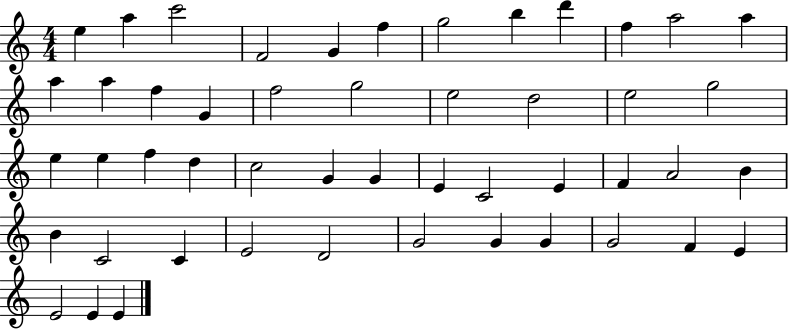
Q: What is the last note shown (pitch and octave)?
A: E4